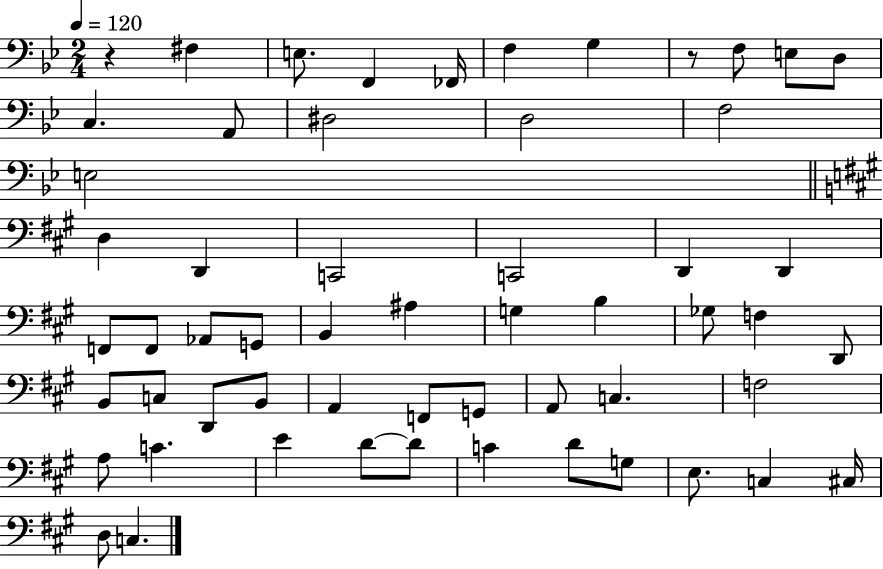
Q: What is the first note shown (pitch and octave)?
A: F#3